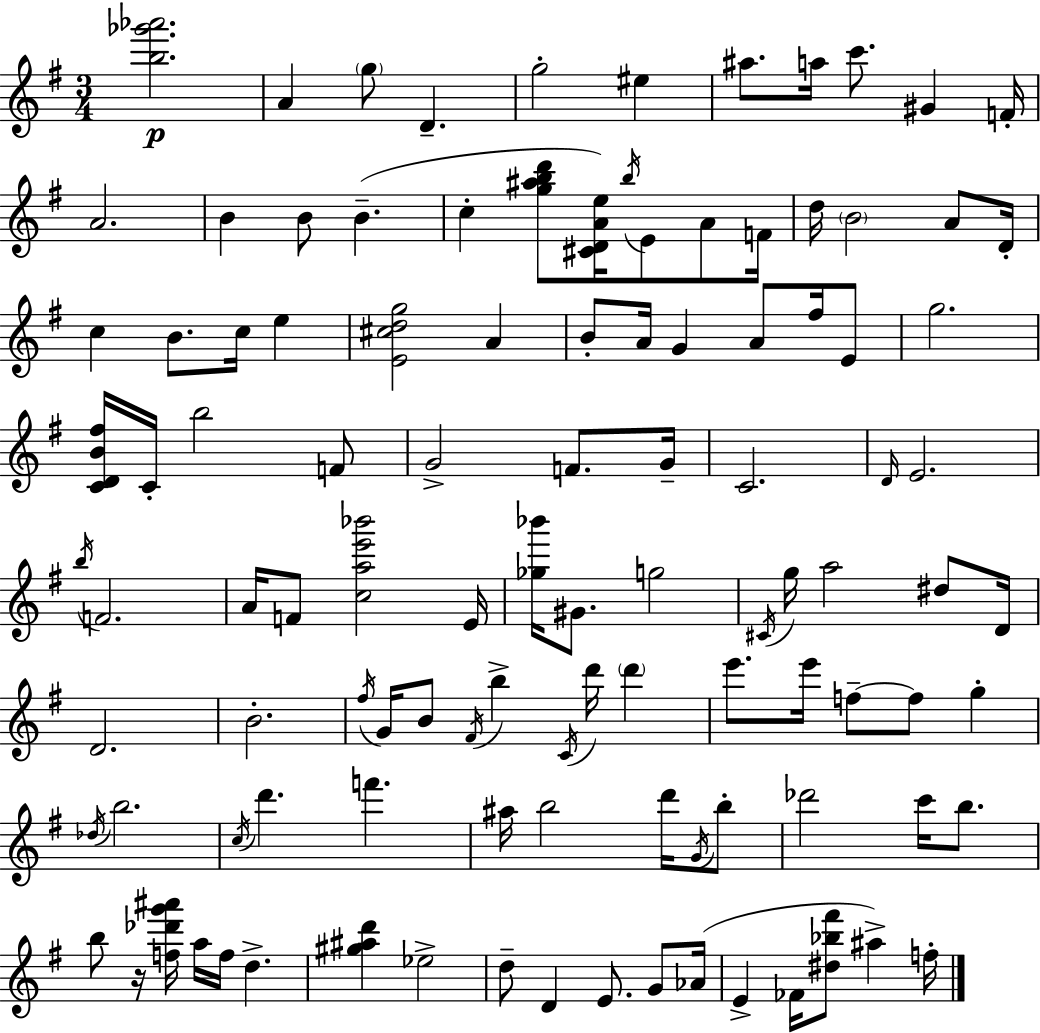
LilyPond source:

{
  \clef treble
  \numericTimeSignature
  \time 3/4
  \key g \major
  <b'' ges''' aes'''>2.\p | a'4 \parenthesize g''8 d'4.-- | g''2-. eis''4 | ais''8. a''16 c'''8. gis'4 f'16-. | \break a'2. | b'4 b'8 b'4.--( | c''4-. <g'' ais'' b'' d'''>8 <cis' d' a' e''>16) \acciaccatura { b''16 } e'8 a'8 f'16 | d''16 \parenthesize b'2 a'8 d'16-. | \break c''4 b'8. c''16 e''4 | <e' cis'' d'' g''>2 a'4 | b'8-. a'16 g'4 a'8 fis''16 e'8 | g''2. | \break <c' d' b' fis''>16 c'16-. b''2 f'8 | g'2-> f'8. g'16-- | c'2. | \grace { d'16 } e'2. | \break \acciaccatura { b''16 } f'2. | a'16 f'8 <c'' a'' e''' bes'''>2 e'16 | <ges'' bes'''>16 gis'8. g''2 | \acciaccatura { cis'16 } g''16 a''2 dis''8 d'16 | \break d'2. | b'2.-. | \acciaccatura { fis''16 } g'16 b'8 \acciaccatura { fis'16 } b''4-> \acciaccatura { c'16 } d'''16 \parenthesize d'''4 | e'''8. e'''16 f''8--~ f''8 g''4-. | \break \acciaccatura { des''16 } b''2. | \acciaccatura { c''16 } d'''4. f'''4. | ais''16 b''2 d'''16 \acciaccatura { g'16 } b''8-. | des'''2 c'''16 b''8. | \break b''8 r16 <f'' des''' g''' ais'''>16 a''16 f''16 d''4.-> | <gis'' ais'' d'''>4 ees''2-> | d''8-- d'4 e'8. g'8 aes'16( | e'4-> fes'16 <dis'' bes'' fis'''>8 ais''4->) f''16-. | \break \bar "|."
}